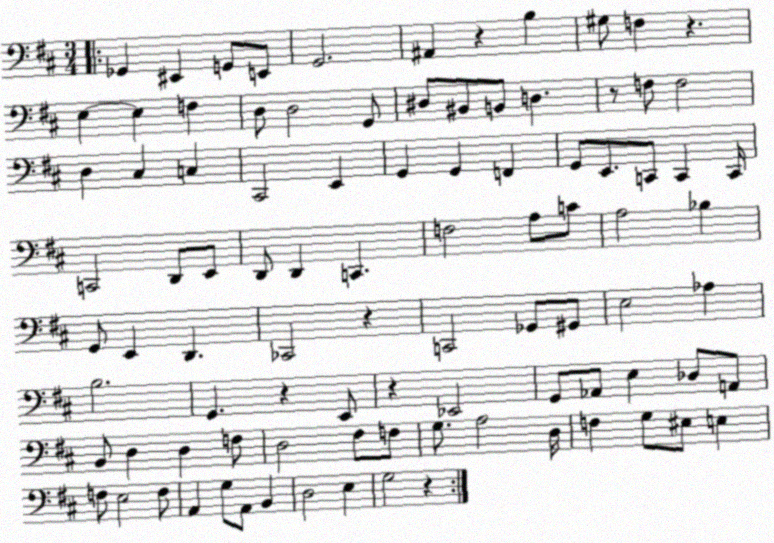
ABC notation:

X:1
T:
M:3/4
L:1/8
K:D clef=bass
|: _G,,2 ^E,,2 =G,, =E,, | G,,6 | ^A,,2 z2 B,2 | ^G, =F,2 z3 |
E,2- E,2 =F,2 | D, D,4 G,, | ^D, ^B,, =B,, =D,3 | z =F, =F,4 |
D,2 C,2 =C,2 | C,,4 E,,2 | G,,2 G,,2 =F,,2 | G,, E,,3/2 =C,, =C,,2 =C,,/2 |
=C,,4 D,, E,, | D,, D,,2 =C,,3 | =F,4 A, =C | A,4 _B,2 |
G,, E,,2 D,,3 | _C,,4 z2 | =C,,4 _G,, ^G,, | E,4 _A,2 |
B,6 | G,,3 z2 E,, | z2 _E,,4 | G,, _A,, E,2 _D, =A,, |
B,, D,2 D,2 =F, | D,4 F, =F, | G,3/2 A,4 D,/2 | =F,2 G, ^E, =E,2 |
=F, E,4 =F, | A,,2 G, A,, B,,2 | D,4 E,2 | G,4 z2 :|